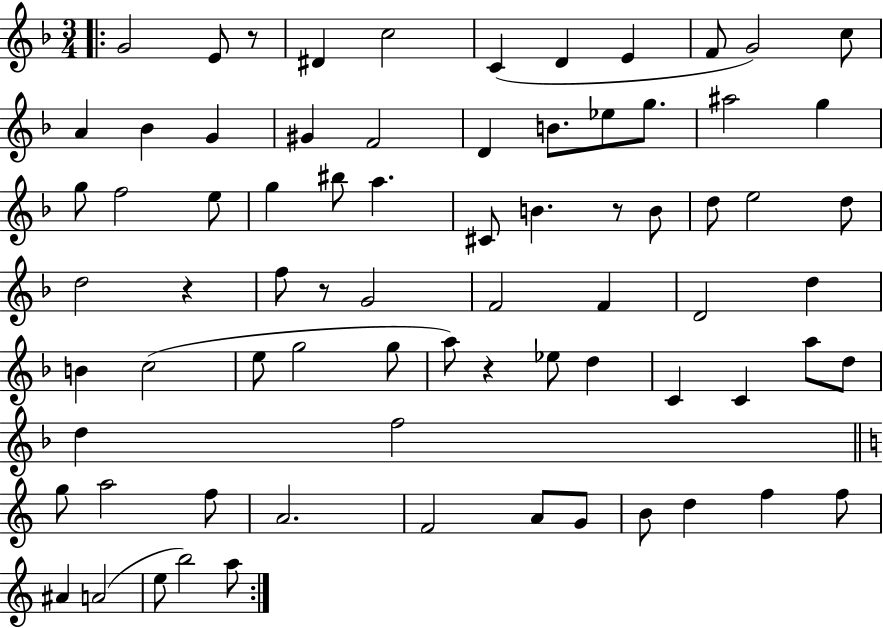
X:1
T:
M:3/4
L:1/8
K:F
|: G4 E z | ^D2 c4 | (C2 D2 E2 | F G4) c |
A2 B2 G2 | ^G2 F4 | D2 =B3/2 _e g3/2 | ^a4 g2 |
g f4 e | g2 ^b a3 | ^C =B3 z =B | d e4 d |
d4 z2 | f z G4 | F4 F2 | D4 d2 |
=B2 (c4 | e g4 g | a) z2 _e d2 | C2 C2 a d |
d2 f4 ||
K:Am
g a4 f | A6 | F4 A G | B d2 f2 f |
^A2 (=A4 | e b4) a :|